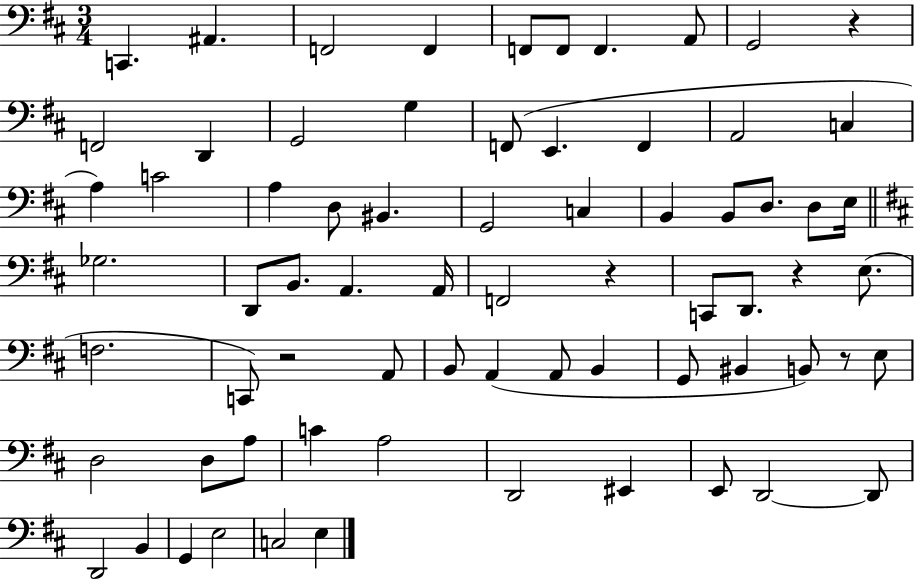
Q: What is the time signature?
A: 3/4